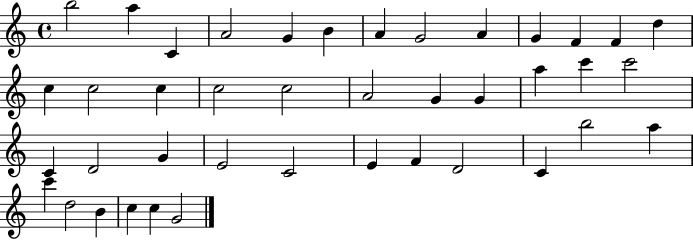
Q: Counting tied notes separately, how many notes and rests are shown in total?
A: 41